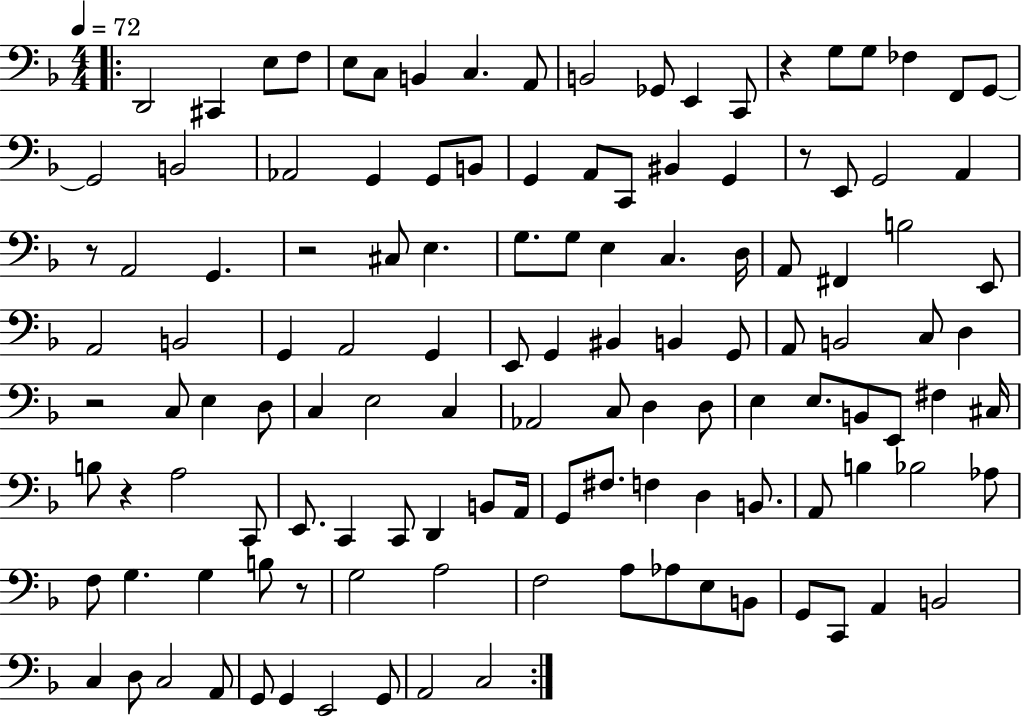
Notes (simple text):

D2/h C#2/q E3/e F3/e E3/e C3/e B2/q C3/q. A2/e B2/h Gb2/e E2/q C2/e R/q G3/e G3/e Fb3/q F2/e G2/e G2/h B2/h Ab2/h G2/q G2/e B2/e G2/q A2/e C2/e B#2/q G2/q R/e E2/e G2/h A2/q R/e A2/h G2/q. R/h C#3/e E3/q. G3/e. G3/e E3/q C3/q. D3/s A2/e F#2/q B3/h E2/e A2/h B2/h G2/q A2/h G2/q E2/e G2/q B#2/q B2/q G2/e A2/e B2/h C3/e D3/q R/h C3/e E3/q D3/e C3/q E3/h C3/q Ab2/h C3/e D3/q D3/e E3/q E3/e. B2/e E2/e F#3/q C#3/s B3/e R/q A3/h C2/e E2/e. C2/q C2/e D2/q B2/e A2/s G2/e F#3/e. F3/q D3/q B2/e. A2/e B3/q Bb3/h Ab3/e F3/e G3/q. G3/q B3/e R/e G3/h A3/h F3/h A3/e Ab3/e E3/e B2/e G2/e C2/e A2/q B2/h C3/q D3/e C3/h A2/e G2/e G2/q E2/h G2/e A2/h C3/h